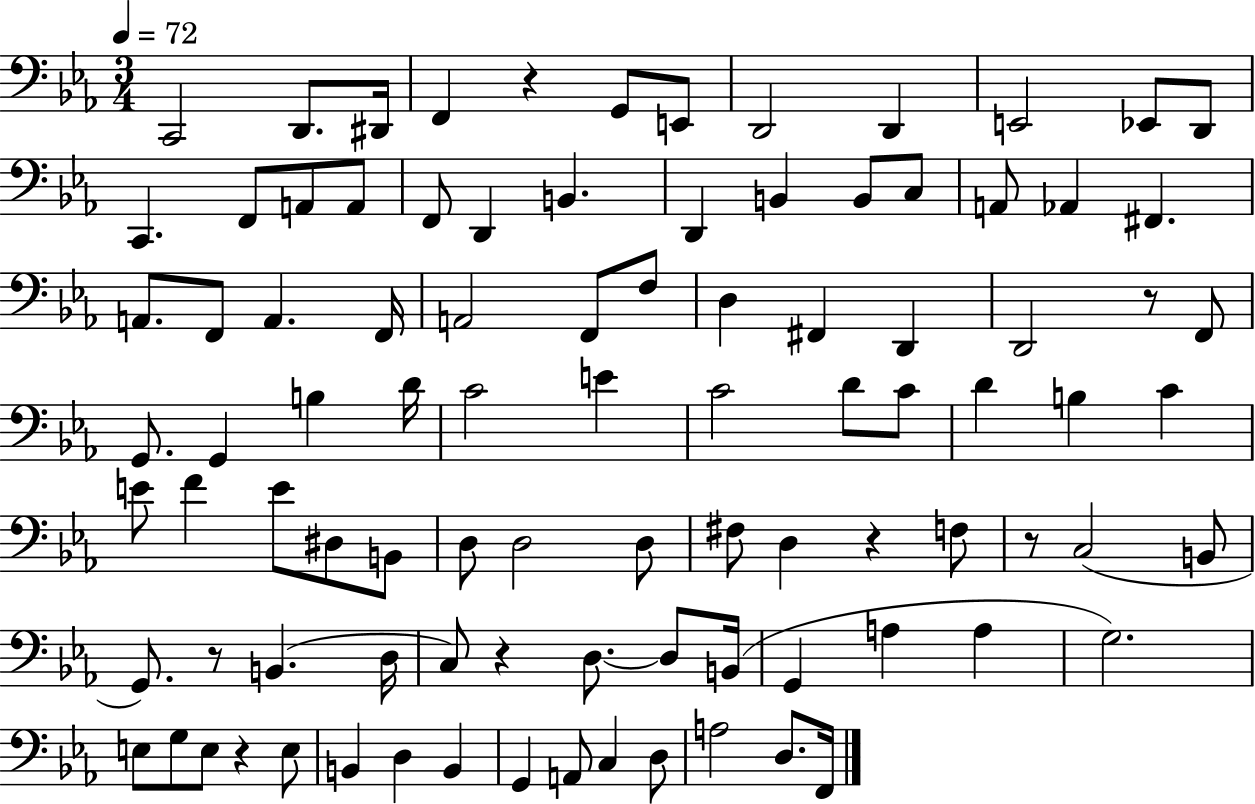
X:1
T:
M:3/4
L:1/8
Q:1/4=72
K:Eb clef=bass
C,,4 D,,3/2 ^D,,/2 | F,,2 z2 G,, =E,, | D,,4 D,,2 | =E,,4 _E,, D,, |
C,,3 F,, =A,, =A,, | F,, D,,2 =B,,3 | D,,2 =B,,2 =B,, C, | =A,, _A,,2 ^F,,3 |
=A,,3/2 F,, =A,,3 F,,/2 | =A,,4 F,, F, | D,2 ^F,,2 D,,2 | D,,4 z F,, |
G,,3/2 G,,2 =B,2 D/2 | C4 =E2 | C4 D C | D2 =B,2 C2 |
=E F2 =E ^D, =B,, | D, D,4 D, | ^F, D,2 z2 =F, | z (C,4 =B,, |
G,,3/2) z (=B,,3 D,/2 | C,) z2 D,3/2- D, (=B,,/2 | G,,2 =A,2 =A,2 | G,6) |
=E, G, =E, z2 =E, | =B,,2 D,2 =B,,2 | G,,2 =A,, C,2 D, | =A,4 D,3/2 F,,/2 |]